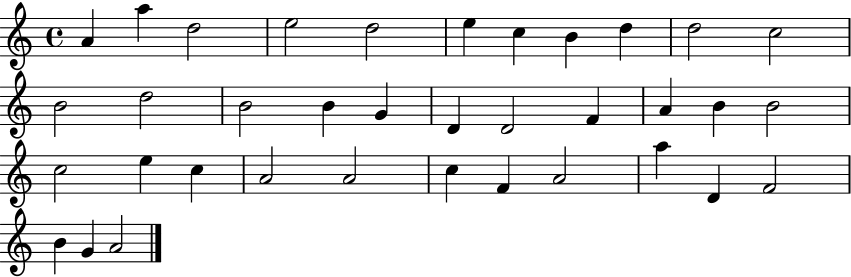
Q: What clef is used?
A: treble